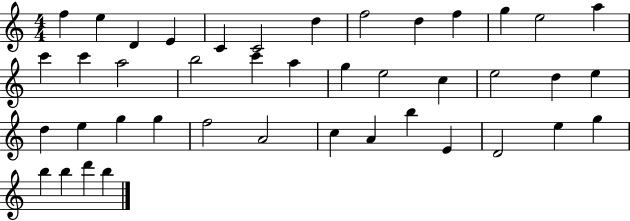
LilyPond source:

{
  \clef treble
  \numericTimeSignature
  \time 4/4
  \key c \major
  f''4 e''4 d'4 e'4 | c'4 c'2 d''4 | f''2 d''4 f''4 | g''4 e''2 a''4 | \break c'''4 c'''4 a''2 | b''2 c'''4 a''4 | g''4 e''2 c''4 | e''2 d''4 e''4 | \break d''4 e''4 g''4 g''4 | f''2 a'2 | c''4 a'4 b''4 e'4 | d'2 e''4 g''4 | \break b''4 b''4 d'''4 b''4 | \bar "|."
}